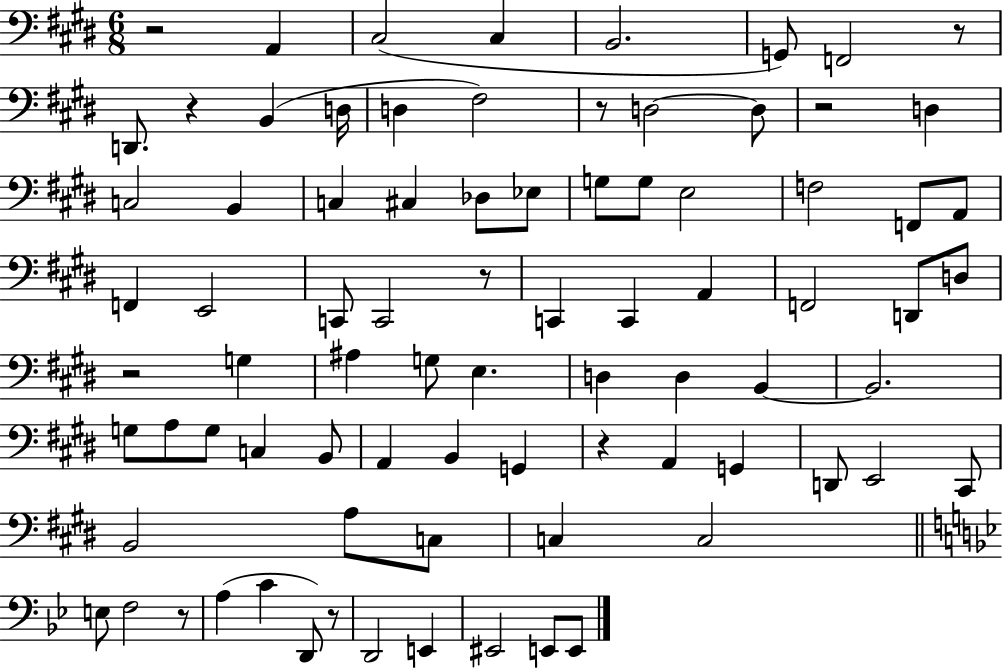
R/h A2/q C#3/h C#3/q B2/h. G2/e F2/h R/e D2/e. R/q B2/q D3/s D3/q F#3/h R/e D3/h D3/e R/h D3/q C3/h B2/q C3/q C#3/q Db3/e Eb3/e G3/e G3/e E3/h F3/h F2/e A2/e F2/q E2/h C2/e C2/h R/e C2/q C2/q A2/q F2/h D2/e D3/e R/h G3/q A#3/q G3/e E3/q. D3/q D3/q B2/q B2/h. G3/e A3/e G3/e C3/q B2/e A2/q B2/q G2/q R/q A2/q G2/q D2/e E2/h C#2/e B2/h A3/e C3/e C3/q C3/h E3/e F3/h R/e A3/q C4/q D2/e R/e D2/h E2/q E#2/h E2/e E2/e